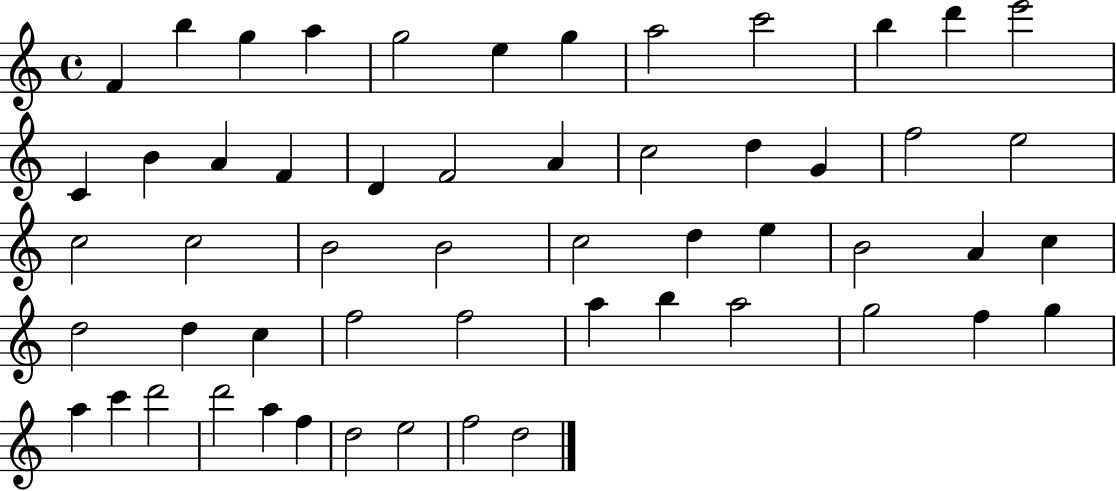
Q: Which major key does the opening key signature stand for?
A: C major